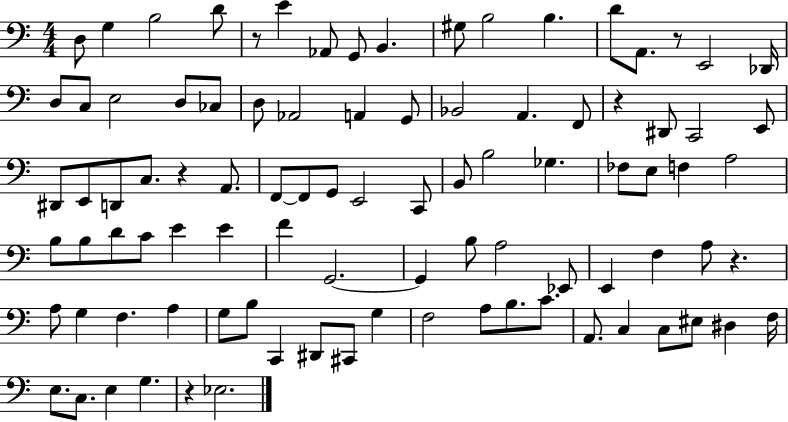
{
  \clef bass
  \numericTimeSignature
  \time 4/4
  \key c \major
  d8 g4 b2 d'8 | r8 e'4 aes,8 g,8 b,4. | gis8 b2 b4. | d'8 a,8. r8 e,2 des,16 | \break d8 c8 e2 d8 ces8 | d8 aes,2 a,4 g,8 | bes,2 a,4. f,8 | r4 dis,8 c,2 e,8 | \break dis,8 e,8 d,8 c8. r4 a,8. | f,8~ f,8 g,8 e,2 c,8 | b,8 b2 ges4. | fes8 e8 f4 a2 | \break b8 b8 d'8 c'8 e'4 e'4 | f'4 g,2.~ | g,4 b8 a2 ees,8 | e,4 f4 a8 r4. | \break a8 g4 f4. a4 | g8 b8 c,4 dis,8 cis,8 g4 | f2 a8 b8. c'8. | a,8. c4 c8 eis8 dis4 f16 | \break e8. c8. e4 g4. | r4 ees2. | \bar "|."
}